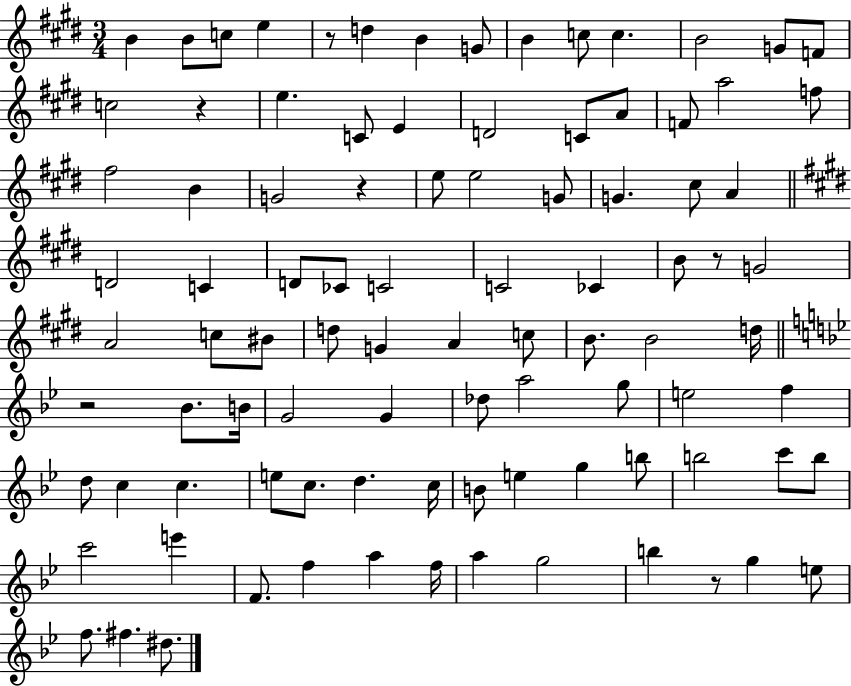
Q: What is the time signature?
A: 3/4